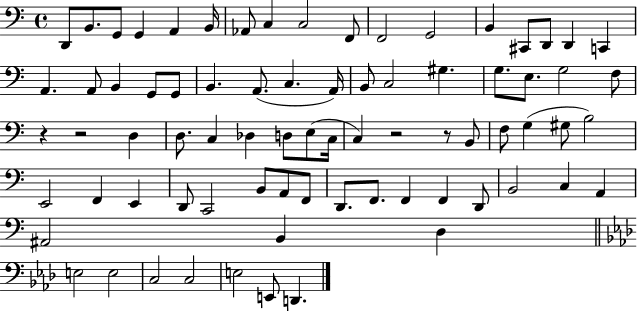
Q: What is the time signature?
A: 4/4